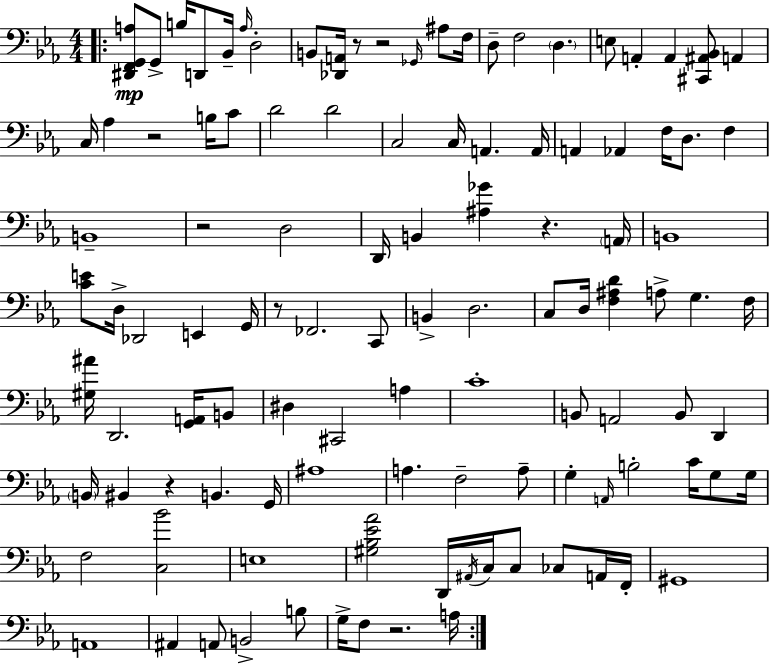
[D#2,F2,G2,A3]/e G2/e B3/s D2/e Bb2/s {A3/s} D3/h B2/e [Db2,A2]/s R/e R/h {Gb2/s} A#3/e F3/s D3/e F3/h D3/q. E3/e A2/q A2/q [C#2,A#2,Bb2]/e A2/q C3/s Ab3/q R/h B3/s C4/e D4/h D4/h C3/h C3/s A2/q. A2/s A2/q Ab2/q F3/s D3/e. F3/q B2/w R/h D3/h D2/s B2/q [A#3,Gb4]/q R/q. A2/s B2/w [C4,E4]/e D3/s Db2/h E2/q G2/s R/e Fb2/h. C2/e B2/q D3/h. C3/e D3/s [F3,A#3,D4]/q A3/e G3/q. F3/s [G#3,A#4]/s D2/h. [G2,A2]/s B2/e D#3/q C#2/h A3/q C4/w B2/e A2/h B2/e D2/q B2/s B#2/q R/q B2/q. G2/s A#3/w A3/q. F3/h A3/e G3/q {A2/s} B3/h C4/s G3/e G3/s F3/h [C3,Bb4]/h E3/w [G#3,Bb3,Eb4,Ab4]/h D2/s {A#2/s} C3/s C3/e Cb3/e A2/s F2/s G#2/w A2/w A#2/q A2/e B2/h B3/e G3/s F3/e R/h. A3/s